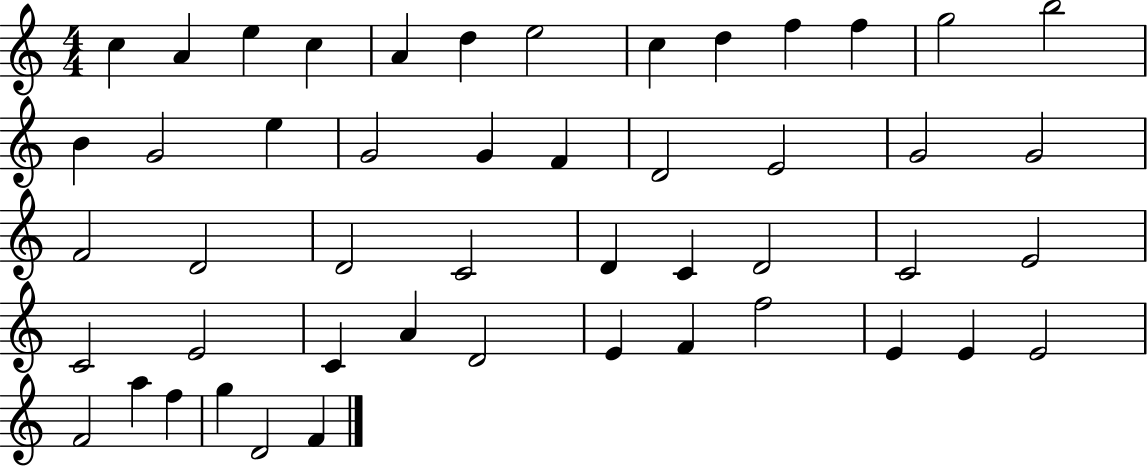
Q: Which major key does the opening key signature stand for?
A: C major